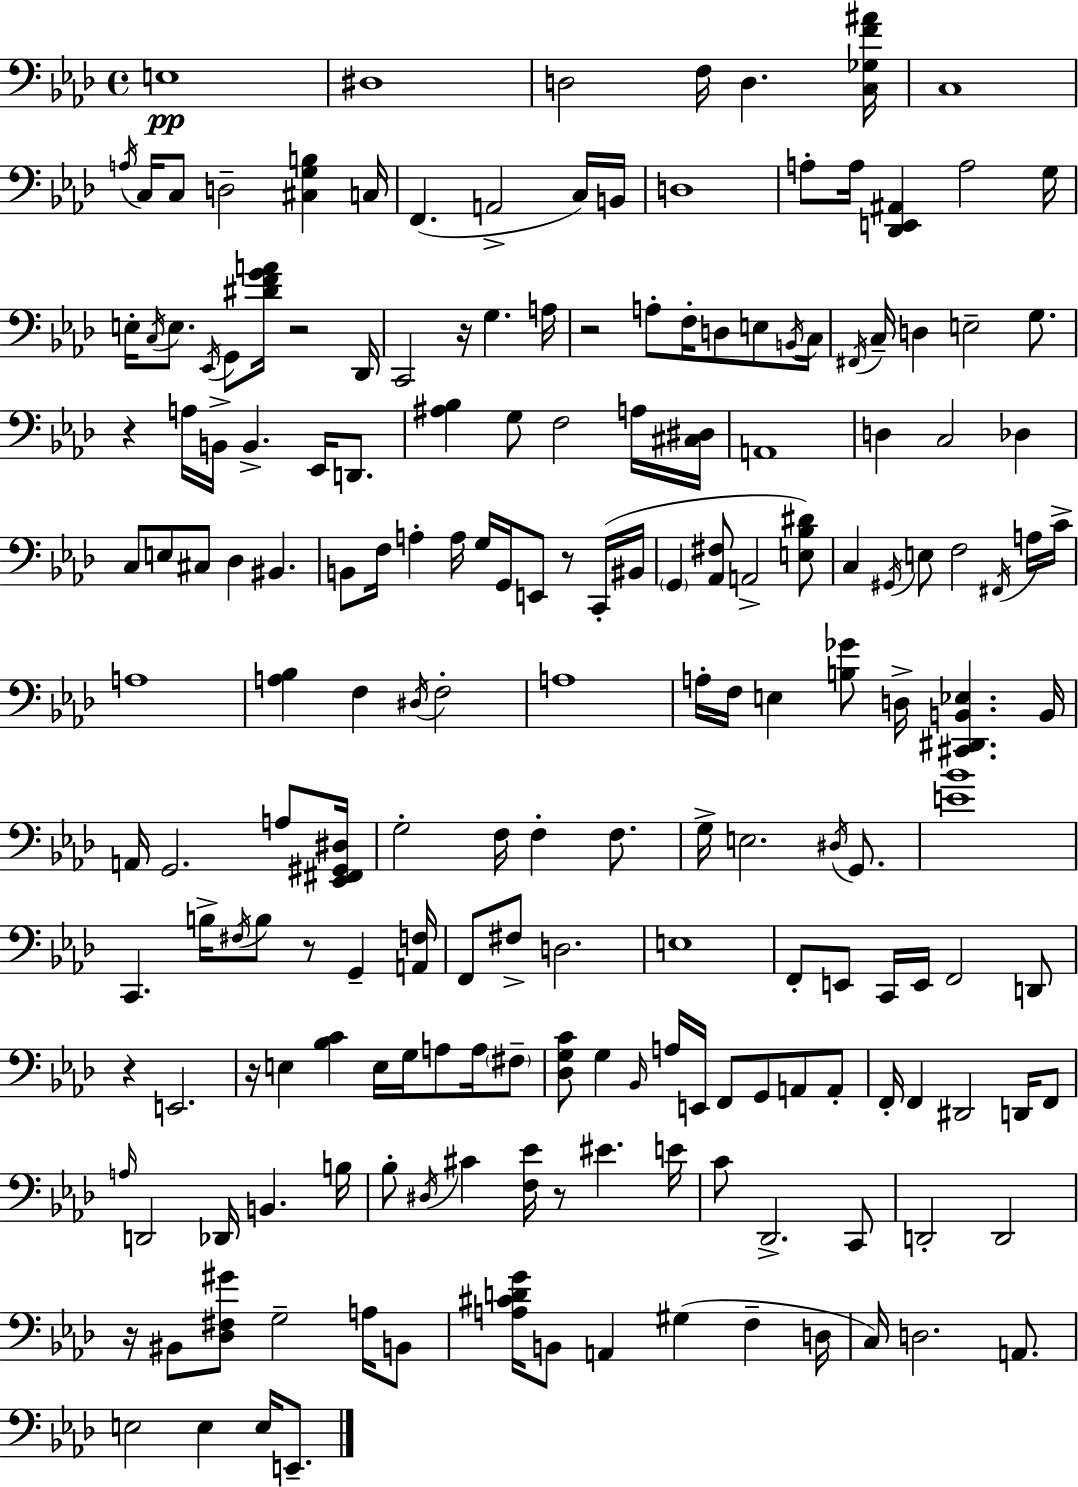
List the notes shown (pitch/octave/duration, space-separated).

E3/w D#3/w D3/h F3/s D3/q. [C3,Gb3,F4,A#4]/s C3/w {A3/s} C3/s C3/e D3/h [C#3,G3,B3]/q C3/s F2/q. A2/h C3/s B2/s D3/w A3/e A3/s [Db2,E2,A#2]/q A3/h G3/s E3/s {C3/s} E3/e. {Eb2/s} G2/e [D#4,F4,G4,A4]/s R/h Db2/s C2/h R/s G3/q. A3/s R/h A3/e F3/s D3/e E3/e {B2/s} C3/s {F#2/s} C3/s D3/q E3/h G3/e. R/q A3/s B2/s B2/q. Eb2/s D2/e. [A#3,Bb3]/q G3/e F3/h A3/s [C#3,D#3]/s A2/w D3/q C3/h Db3/q C3/e E3/e C#3/e Db3/q B#2/q. B2/e F3/s A3/q A3/s G3/s G2/s E2/e R/e C2/s B#2/s G2/q [Ab2,F#3]/e A2/h [E3,Bb3,D#4]/e C3/q {G#2/s} E3/e F3/h {F#2/s} A3/s C4/s A3/w [A3,Bb3]/q F3/q {D#3/s} F3/h A3/w A3/s F3/s E3/q [B3,Gb4]/e D3/s [C#2,D#2,B2,Eb3]/q. B2/s A2/s G2/h. A3/e [Eb2,F#2,G#2,D#3]/s G3/h F3/s F3/q F3/e. G3/s E3/h. {D#3/s} G2/e. [E4,Bb4]/w C2/q. B3/s {F#3/s} B3/e R/e G2/q [A2,F3]/s F2/e F#3/e D3/h. E3/w F2/e E2/e C2/s E2/s F2/h D2/e R/q E2/h. R/s E3/q [Bb3,C4]/q E3/s G3/s A3/e A3/s F#3/e [Db3,G3,C4]/e G3/q {Bb2/s} A3/s E2/s F2/e G2/e A2/e A2/e F2/s F2/q D#2/h D2/s F2/e {A3/s} D2/h Db2/s B2/q. B3/s Bb3/e {D#3/s} C#4/q [F3,Eb4]/s R/e E#4/q. E4/s C4/e Db2/h. C2/e D2/h D2/h R/s B#2/e [Db3,F#3,G#4]/e G3/h A3/s B2/e [A3,C#4,D4,G4]/s B2/e A2/q G#3/q F3/q D3/s C3/s D3/h. A2/e. E3/h E3/q E3/s E2/e.